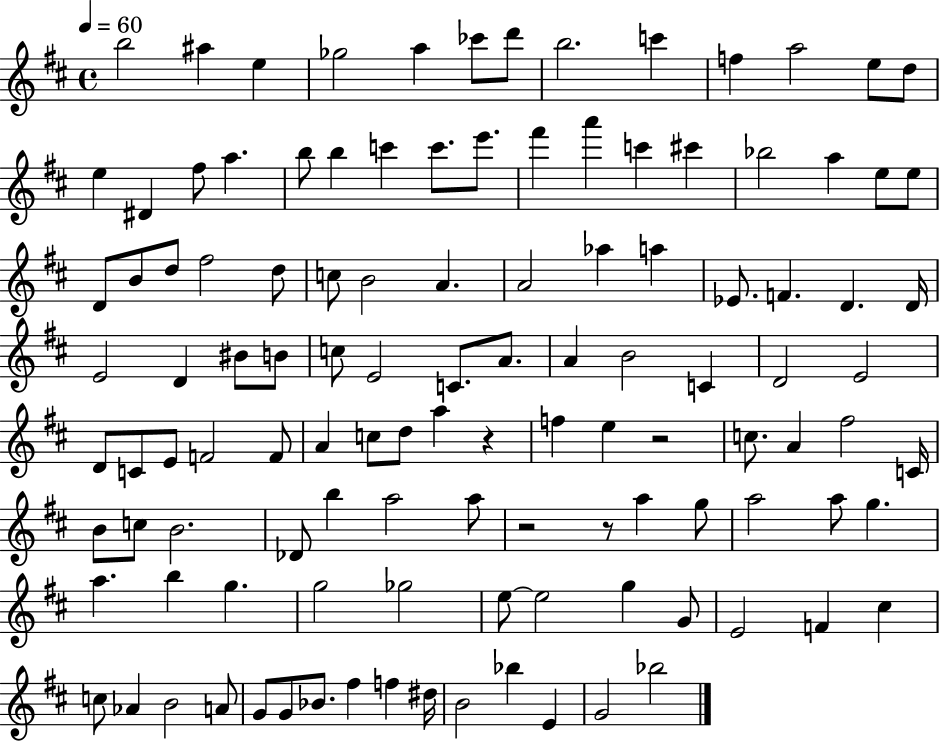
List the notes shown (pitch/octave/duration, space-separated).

B5/h A#5/q E5/q Gb5/h A5/q Cb6/e D6/e B5/h. C6/q F5/q A5/h E5/e D5/e E5/q D#4/q F#5/e A5/q. B5/e B5/q C6/q C6/e. E6/e. F#6/q A6/q C6/q C#6/q Bb5/h A5/q E5/e E5/e D4/e B4/e D5/e F#5/h D5/e C5/e B4/h A4/q. A4/h Ab5/q A5/q Eb4/e. F4/q. D4/q. D4/s E4/h D4/q B#4/e B4/e C5/e E4/h C4/e. A4/e. A4/q B4/h C4/q D4/h E4/h D4/e C4/e E4/e F4/h F4/e A4/q C5/e D5/e A5/q R/q F5/q E5/q R/h C5/e. A4/q F#5/h C4/s B4/e C5/e B4/h. Db4/e B5/q A5/h A5/e R/h R/e A5/q G5/e A5/h A5/e G5/q. A5/q. B5/q G5/q. G5/h Gb5/h E5/e E5/h G5/q G4/e E4/h F4/q C#5/q C5/e Ab4/q B4/h A4/e G4/e G4/e Bb4/e. F#5/q F5/q D#5/s B4/h Bb5/q E4/q G4/h Bb5/h